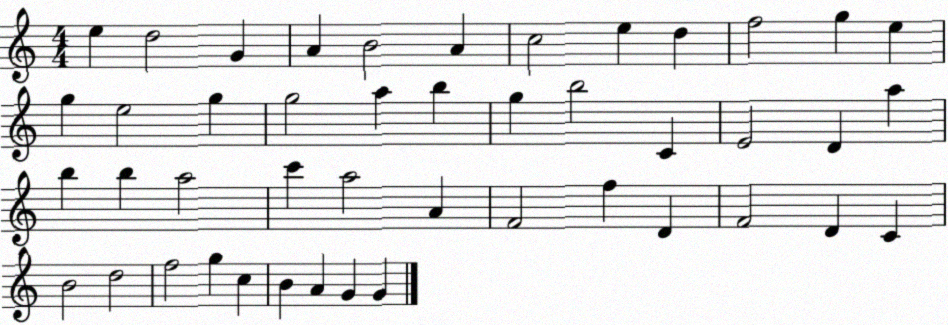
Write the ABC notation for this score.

X:1
T:
M:4/4
L:1/8
K:C
e2 d4 G2 | A2 B4 A2 | c4 e2 d2 | f4 g2 e2 |
g2 e4 g2 | g4 a2 b2 | g2 b4 C2 | E4 D2 a2 |
b2 b2 a4 | c'2 a4 A2 | F4 f2 D2 | F4 D2 C2 |
B4 d4 | f4 g2 c2 | B2 A2 G2 G2 |]